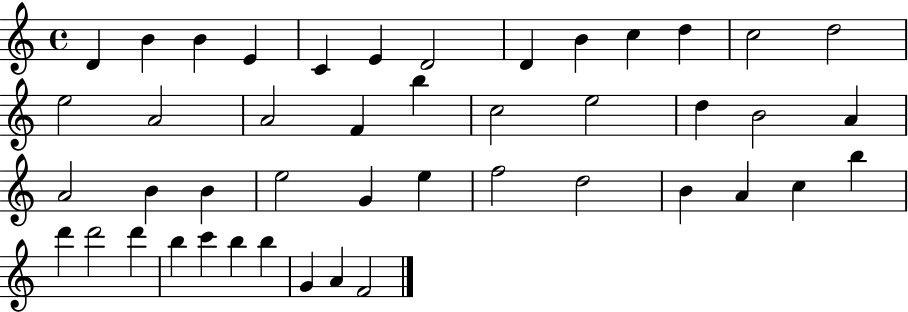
{
  \clef treble
  \time 4/4
  \defaultTimeSignature
  \key c \major
  d'4 b'4 b'4 e'4 | c'4 e'4 d'2 | d'4 b'4 c''4 d''4 | c''2 d''2 | \break e''2 a'2 | a'2 f'4 b''4 | c''2 e''2 | d''4 b'2 a'4 | \break a'2 b'4 b'4 | e''2 g'4 e''4 | f''2 d''2 | b'4 a'4 c''4 b''4 | \break d'''4 d'''2 d'''4 | b''4 c'''4 b''4 b''4 | g'4 a'4 f'2 | \bar "|."
}